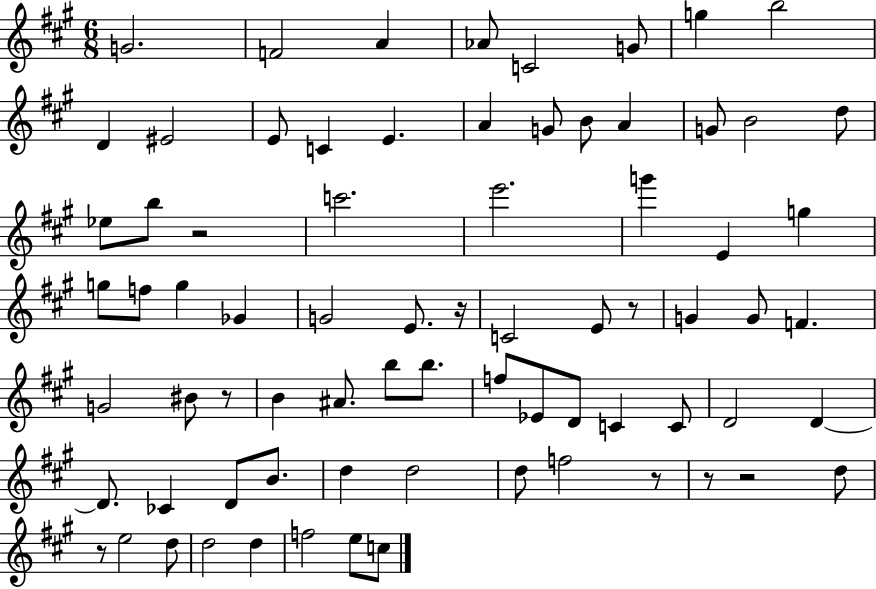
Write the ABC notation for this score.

X:1
T:
M:6/8
L:1/8
K:A
=G6 | =F4 A2 | _A =C4 =G | =g2 b4 |
D2 ^E4 | E =C2 E3 | A2 =G B A2 | =G B4 d |
_e b z4 | =c'6 | e'6 | =g'2 E2 =g2 |
=g =f =g2 _G2 | =G4 E3/2 z/2 | =C4 E z | =G2 =G =F3 |
=G4 ^B z | B2 ^A3/2 b b3/2 | =f _E D =C2 =C | D4 D2- |
D3/2 _C2 D B3/2 | d2 d4 | d =f4 z | z z4 d |
z e4 d | d4 d2 | =f4 e =c |]